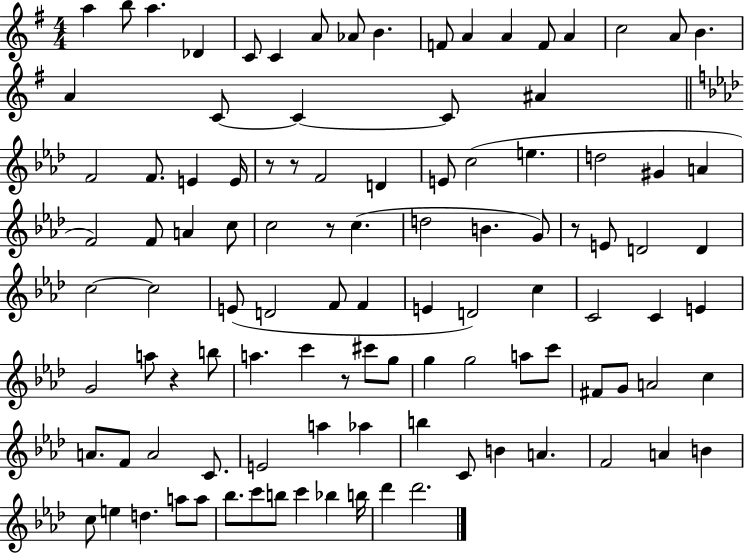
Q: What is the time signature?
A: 4/4